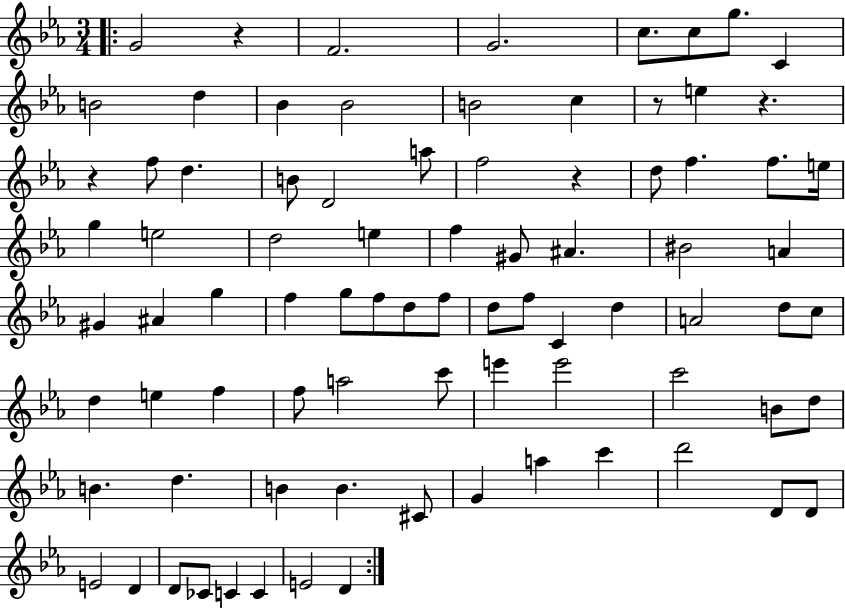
X:1
T:
M:3/4
L:1/8
K:Eb
|: G4 z2 | F6 | G6 | c3/2 c g3/2 C2 |
=B4 d2 | B2 B4 | =B4 c2 | z =e2 z3 |
z2 f d3 | =B D4 =a | f4 z2 | d f3 f3/2 =e/2 |
g2 =e4 | d4 =e2 | f2 ^G ^A3 | ^B4 =A2 |
^G2 ^A2 =g2 | f2 g f d f | d f C2 d2 | =A4 d c |
d2 =e2 f2 | f =a4 c' | =e'2 =e'4 | c'4 =B d |
=B3 d3 | =B2 =B3 ^C | G2 =a2 c'2 | d'4 D D |
=E4 D2 | D _C =C2 =C2 | =E4 D2 :|